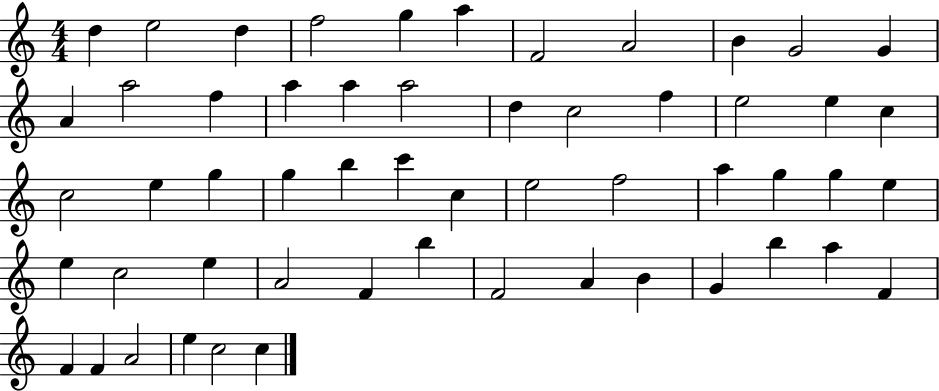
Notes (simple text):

D5/q E5/h D5/q F5/h G5/q A5/q F4/h A4/h B4/q G4/h G4/q A4/q A5/h F5/q A5/q A5/q A5/h D5/q C5/h F5/q E5/h E5/q C5/q C5/h E5/q G5/q G5/q B5/q C6/q C5/q E5/h F5/h A5/q G5/q G5/q E5/q E5/q C5/h E5/q A4/h F4/q B5/q F4/h A4/q B4/q G4/q B5/q A5/q F4/q F4/q F4/q A4/h E5/q C5/h C5/q